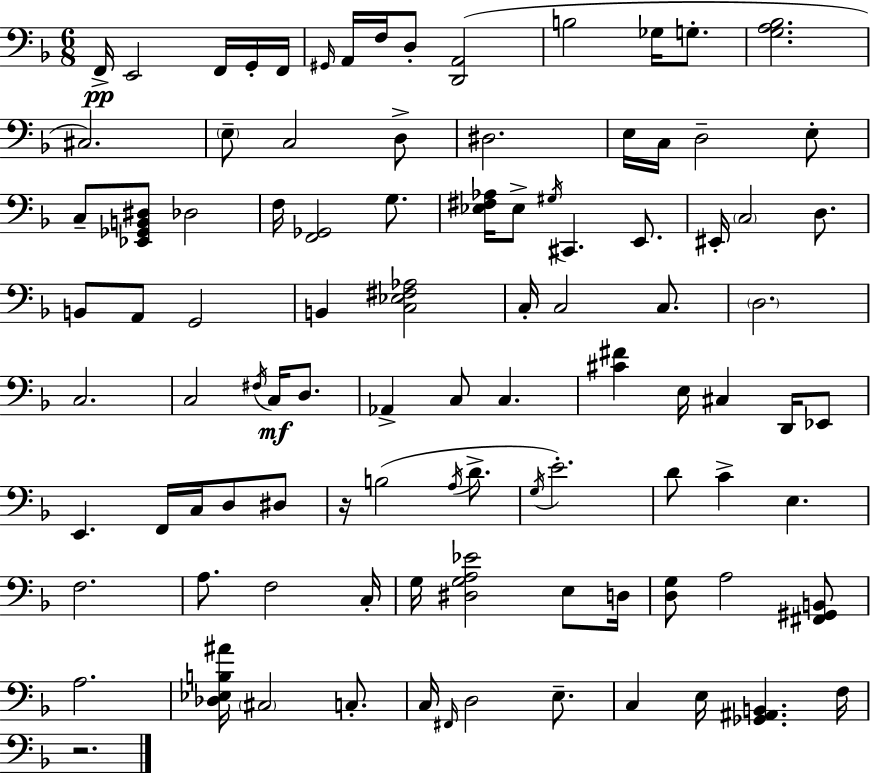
X:1
T:
M:6/8
L:1/8
K:Dm clef=bass
!pp!!accent!F,,/2 E,,4 F,,/2 .G,,/2 F,,/2 | {^G,,/2} A,,/2 F,/2 .D, ([D,,A,,]4 | =B,4 _G,/2 .=G,3/2 | [G,A,B,]6 |
^C,6) | !tenuto!E, C,4 !accent!D, | ^D,6 | E,/2 C,/2 !tenuto!D,4 .E, |
!tenuto!C, [_E,,_G,,=B,,^D,] _D,4 | F,/2 [F,,_G,,]4 =G,3/2 | [_E,^F,_A,]/2 !accent!_E, {/^G,/2} ^C,,3 =E,,3/2 | .^E,,/2 C,4 D,3/2 |
=B,, A,, G,,4 | =B,,2 [C,_E,^F,_A,]4 | .C,/2 C,4 C,3/2 | D,6 |
C,6 | C,4 {/^F,/2} !mf!C,/2 D,3/2 | !accent!_A,,2 C, C,3 | [^C^F]2 E,/2 ^C,2 D,,/2 _E,, |
E,,3 F,,/2 C,/2 D, ^D, | z/2 (=B,4 {/A,/2} !accent!D3/2 | {/G,/2} .E6) | D !accent!C2 E,3 |
F,6 | A,3/2 F,4 .C,/2 | G,/2 [^D,G,A,_E]4 =E, =D,/2 | [D,G,] A,4 [^F,,^G,,=B,,] |
A,6 | [_D,_E,=B,^A]/2 ^C,4 .=C,3/2 | C,/2 {^F,,/2} D,4 !tenuto!E,3/2 | C,2 E,/2 [_G,,^A,,=B,,]3 F,/2 |
z6 |]